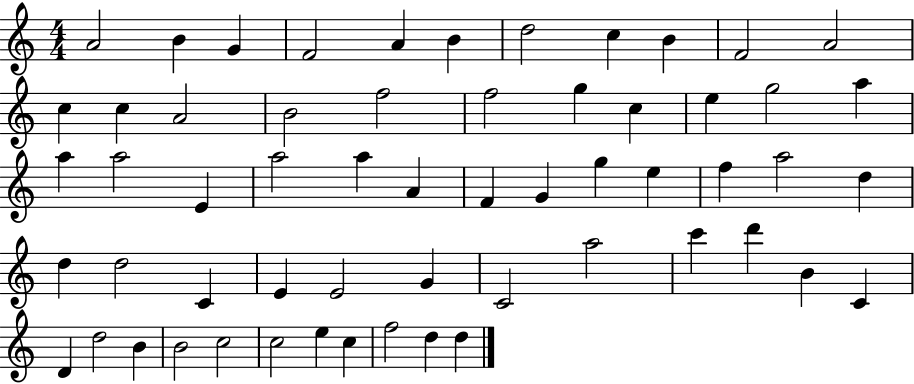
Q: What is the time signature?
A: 4/4